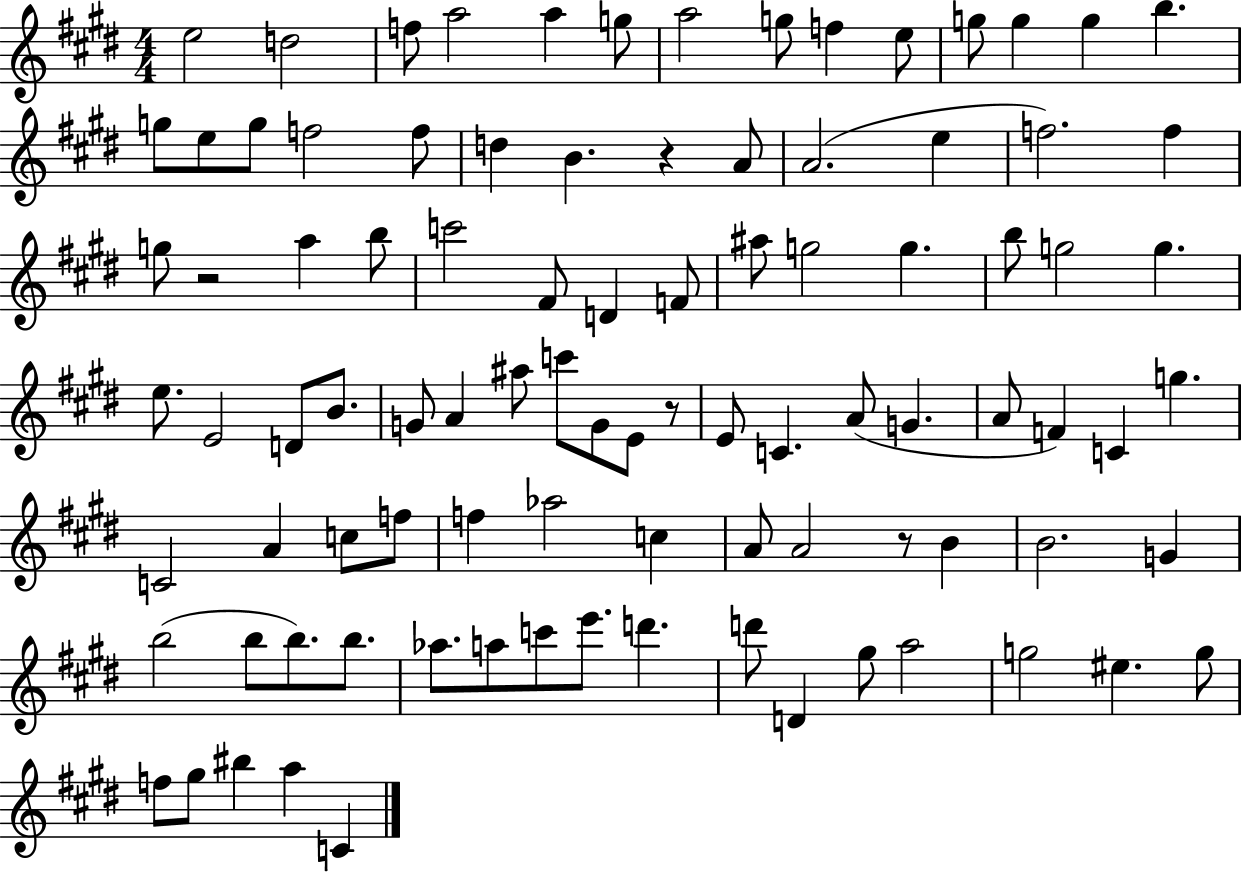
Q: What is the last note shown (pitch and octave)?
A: C4